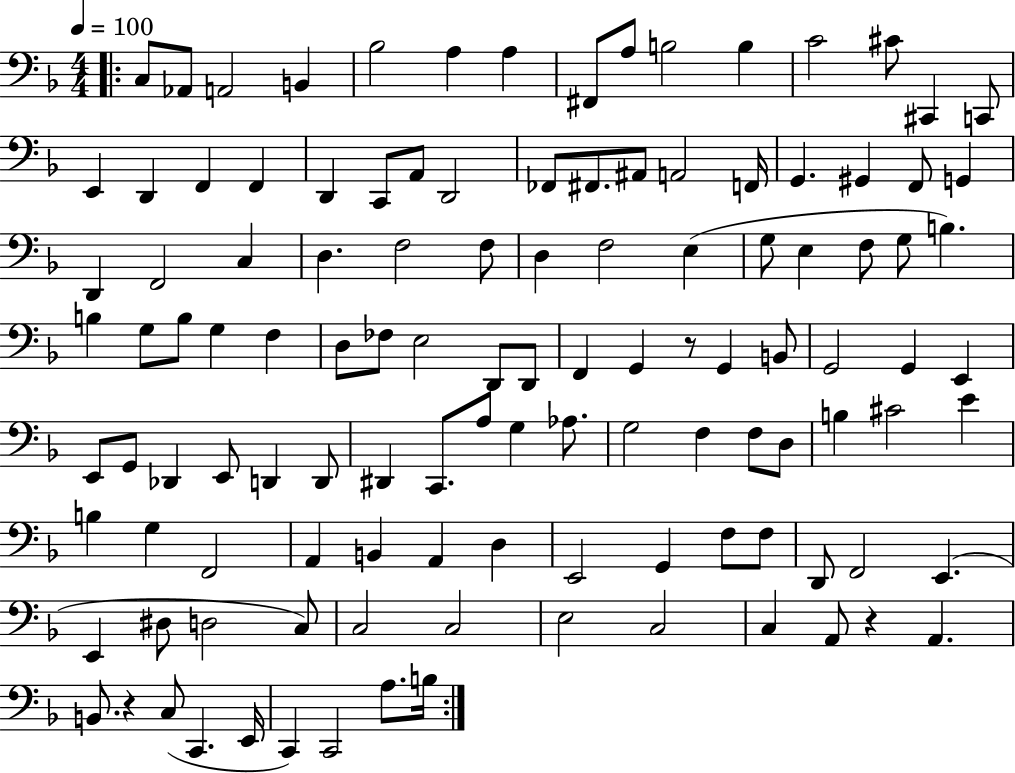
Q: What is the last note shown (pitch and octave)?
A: B3